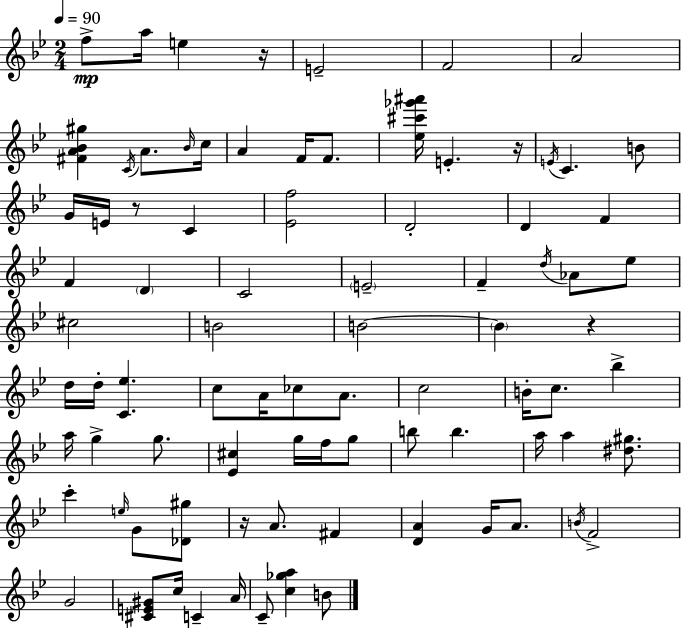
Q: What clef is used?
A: treble